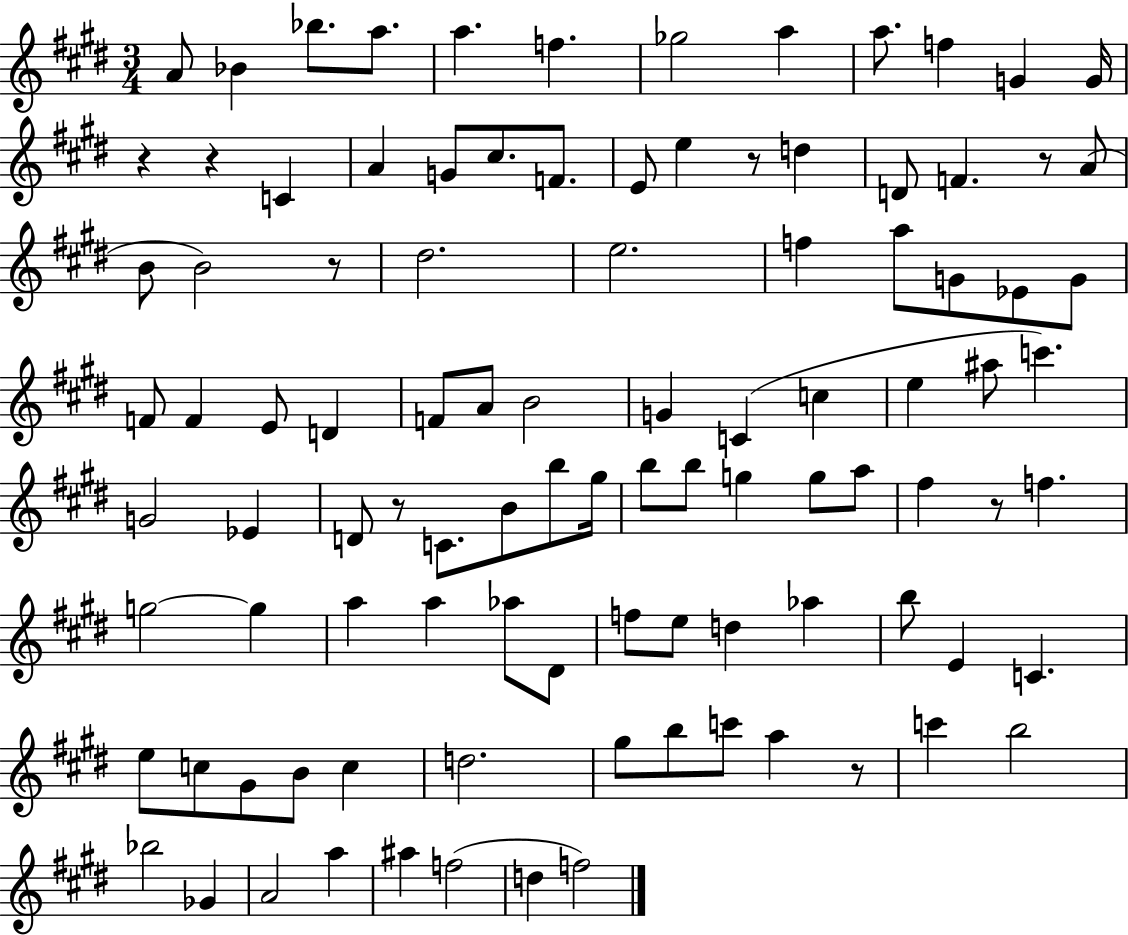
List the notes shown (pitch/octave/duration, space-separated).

A4/e Bb4/q Bb5/e. A5/e. A5/q. F5/q. Gb5/h A5/q A5/e. F5/q G4/q G4/s R/q R/q C4/q A4/q G4/e C#5/e. F4/e. E4/e E5/q R/e D5/q D4/e F4/q. R/e A4/e B4/e B4/h R/e D#5/h. E5/h. F5/q A5/e G4/e Eb4/e G4/e F4/e F4/q E4/e D4/q F4/e A4/e B4/h G4/q C4/q C5/q E5/q A#5/e C6/q. G4/h Eb4/q D4/e R/e C4/e. B4/e B5/e G#5/s B5/e B5/e G5/q G5/e A5/e F#5/q R/e F5/q. G5/h G5/q A5/q A5/q Ab5/e D#4/e F5/e E5/e D5/q Ab5/q B5/e E4/q C4/q. E5/e C5/e G#4/e B4/e C5/q D5/h. G#5/e B5/e C6/e A5/q R/e C6/q B5/h Bb5/h Gb4/q A4/h A5/q A#5/q F5/h D5/q F5/h